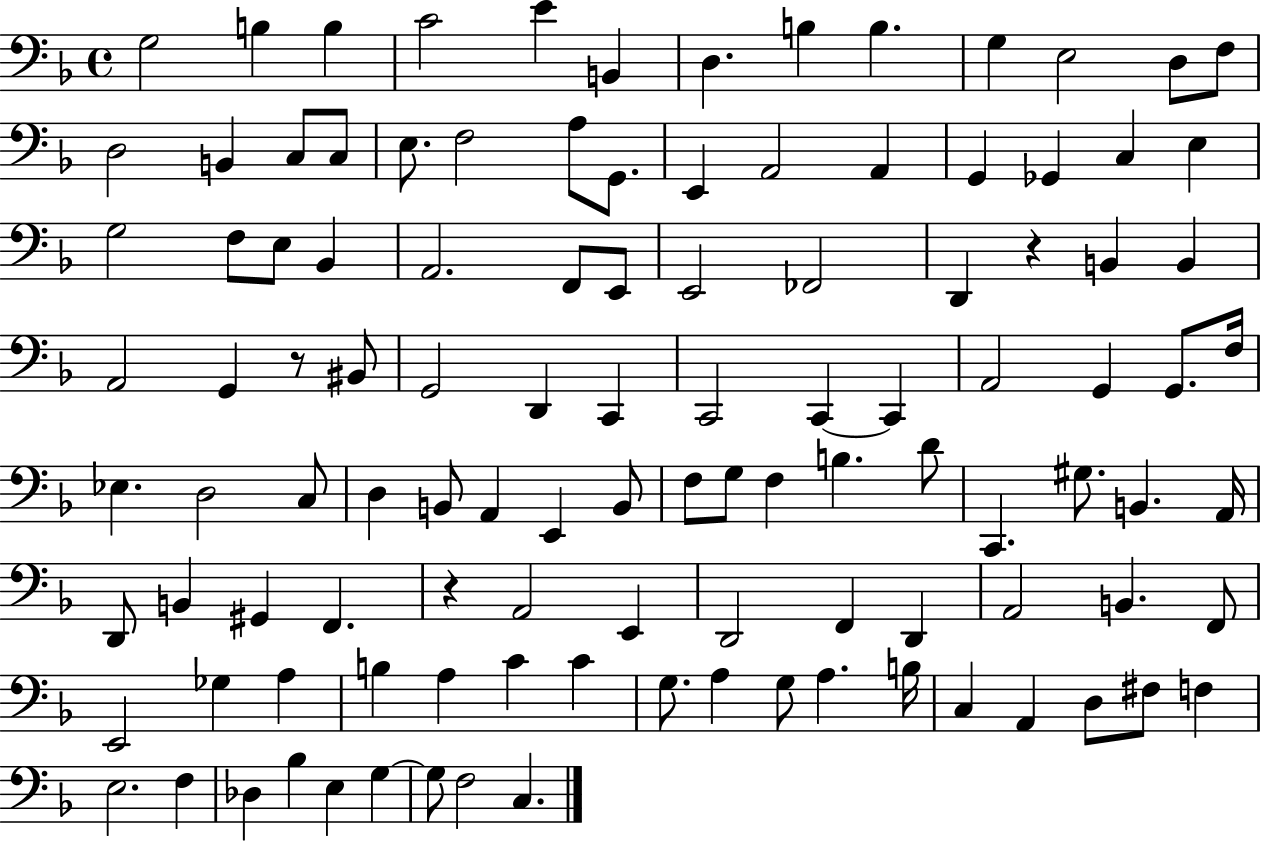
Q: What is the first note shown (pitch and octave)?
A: G3